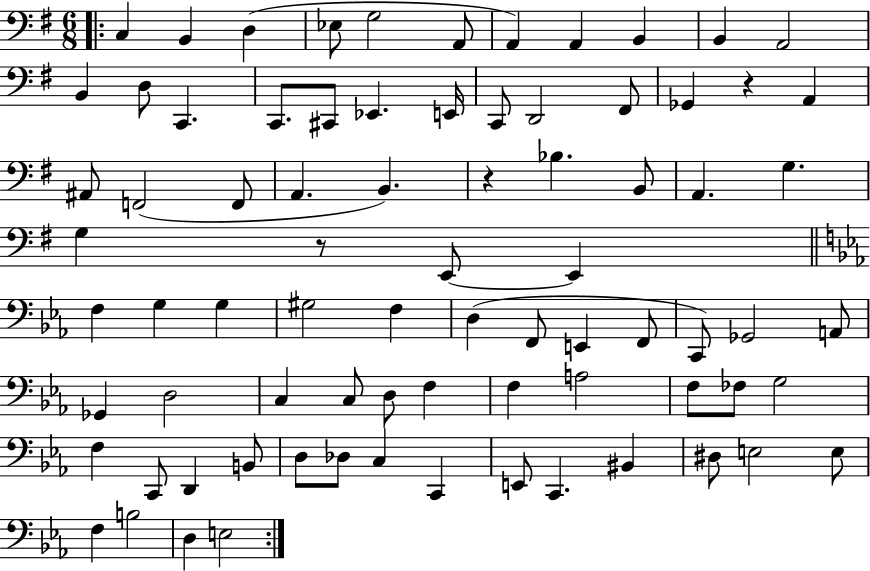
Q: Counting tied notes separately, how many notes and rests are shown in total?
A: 79